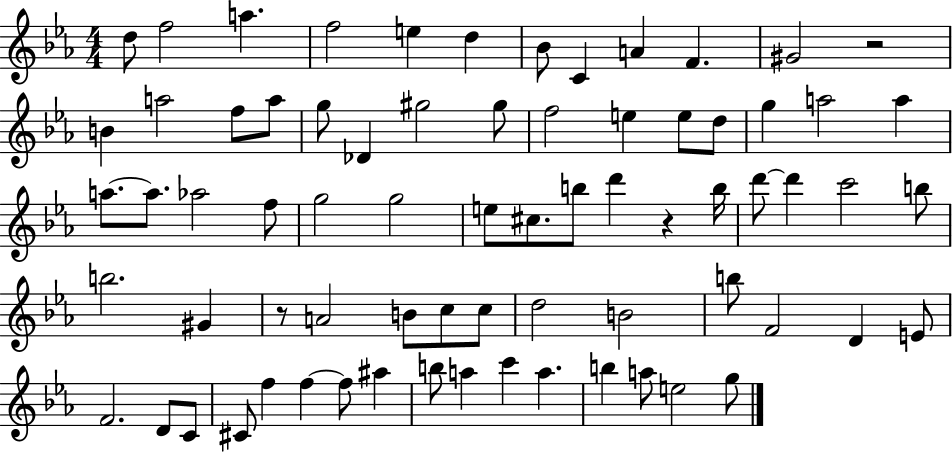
{
  \clef treble
  \numericTimeSignature
  \time 4/4
  \key ees \major
  d''8 f''2 a''4. | f''2 e''4 d''4 | bes'8 c'4 a'4 f'4. | gis'2 r2 | \break b'4 a''2 f''8 a''8 | g''8 des'4 gis''2 gis''8 | f''2 e''4 e''8 d''8 | g''4 a''2 a''4 | \break a''8.~ a''8. aes''2 f''8 | g''2 g''2 | e''8 cis''8. b''8 d'''4 r4 b''16 | d'''8~ d'''4 c'''2 b''8 | \break b''2. gis'4 | r8 a'2 b'8 c''8 c''8 | d''2 b'2 | b''8 f'2 d'4 e'8 | \break f'2. d'8 c'8 | cis'8 f''4 f''4~ f''8 ais''4 | b''8 a''4 c'''4 a''4. | b''4 a''8 e''2 g''8 | \break \bar "|."
}